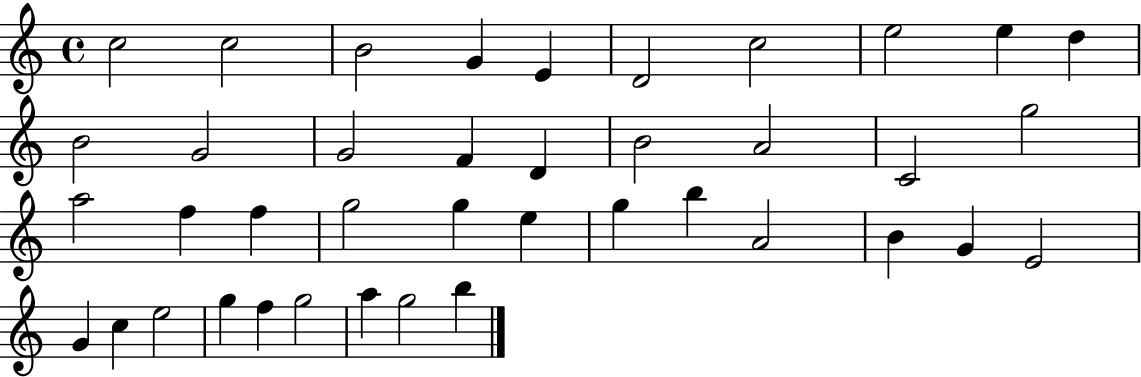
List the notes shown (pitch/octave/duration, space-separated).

C5/h C5/h B4/h G4/q E4/q D4/h C5/h E5/h E5/q D5/q B4/h G4/h G4/h F4/q D4/q B4/h A4/h C4/h G5/h A5/h F5/q F5/q G5/h G5/q E5/q G5/q B5/q A4/h B4/q G4/q E4/h G4/q C5/q E5/h G5/q F5/q G5/h A5/q G5/h B5/q